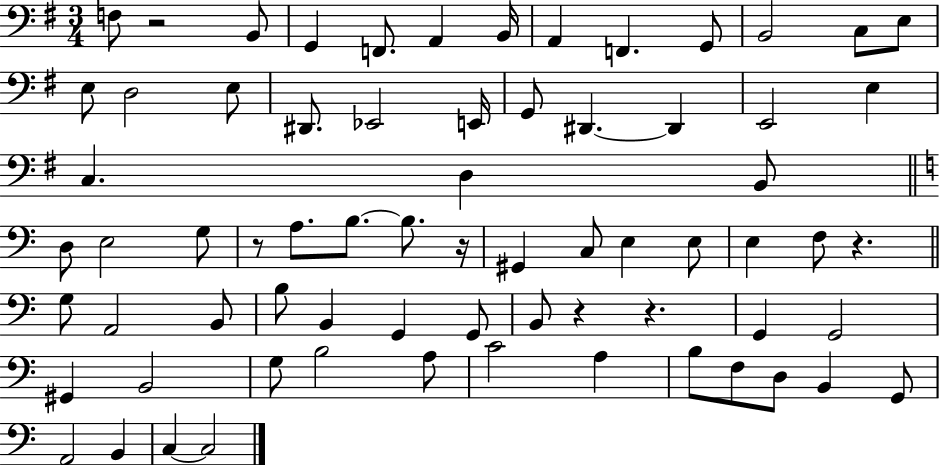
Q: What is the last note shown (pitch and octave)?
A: C3